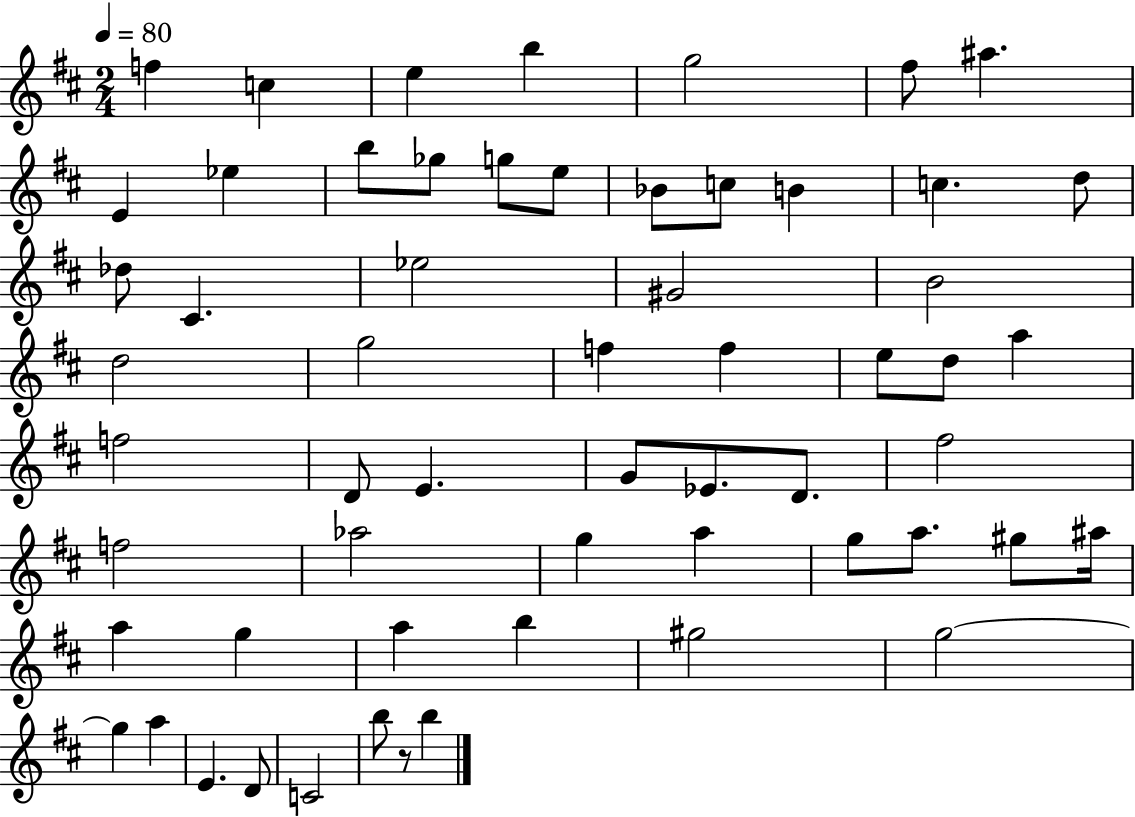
{
  \clef treble
  \numericTimeSignature
  \time 2/4
  \key d \major
  \tempo 4 = 80
  f''4 c''4 | e''4 b''4 | g''2 | fis''8 ais''4. | \break e'4 ees''4 | b''8 ges''8 g''8 e''8 | bes'8 c''8 b'4 | c''4. d''8 | \break des''8 cis'4. | ees''2 | gis'2 | b'2 | \break d''2 | g''2 | f''4 f''4 | e''8 d''8 a''4 | \break f''2 | d'8 e'4. | g'8 ees'8. d'8. | fis''2 | \break f''2 | aes''2 | g''4 a''4 | g''8 a''8. gis''8 ais''16 | \break a''4 g''4 | a''4 b''4 | gis''2 | g''2~ | \break g''4 a''4 | e'4. d'8 | c'2 | b''8 r8 b''4 | \break \bar "|."
}